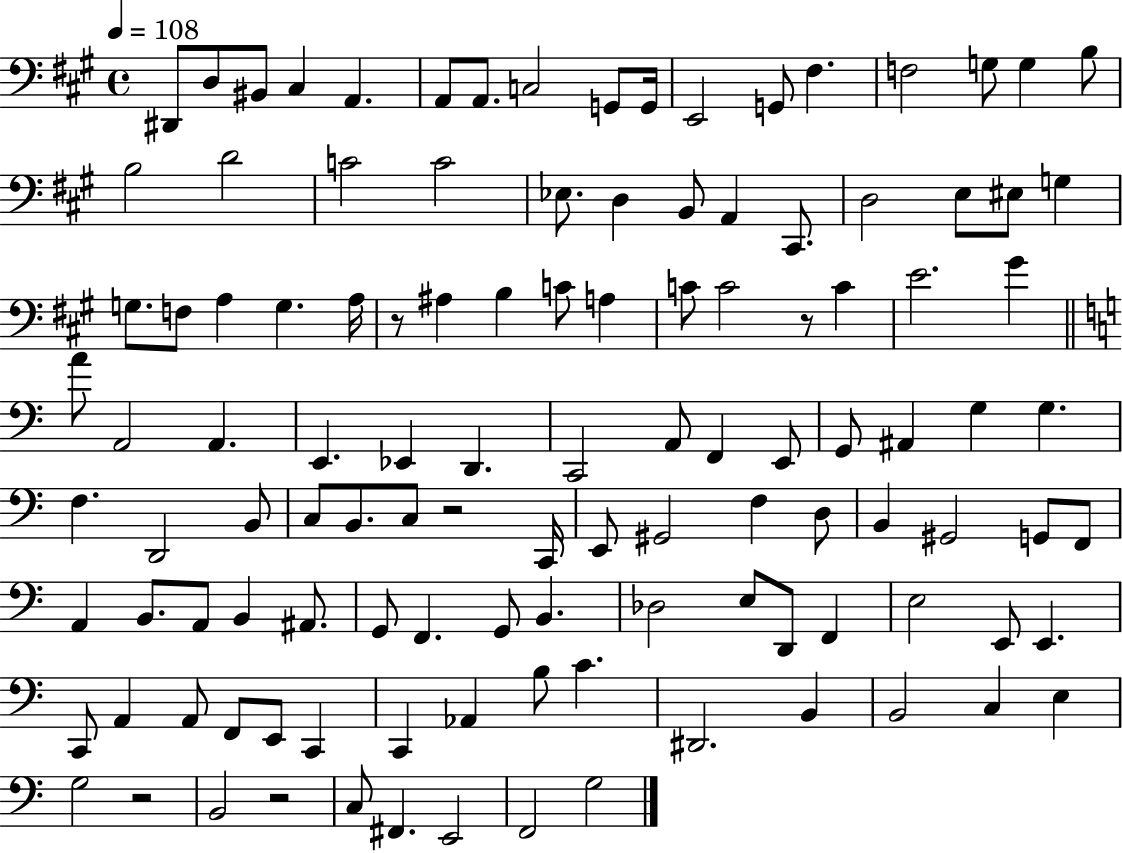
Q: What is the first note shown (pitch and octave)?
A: D#2